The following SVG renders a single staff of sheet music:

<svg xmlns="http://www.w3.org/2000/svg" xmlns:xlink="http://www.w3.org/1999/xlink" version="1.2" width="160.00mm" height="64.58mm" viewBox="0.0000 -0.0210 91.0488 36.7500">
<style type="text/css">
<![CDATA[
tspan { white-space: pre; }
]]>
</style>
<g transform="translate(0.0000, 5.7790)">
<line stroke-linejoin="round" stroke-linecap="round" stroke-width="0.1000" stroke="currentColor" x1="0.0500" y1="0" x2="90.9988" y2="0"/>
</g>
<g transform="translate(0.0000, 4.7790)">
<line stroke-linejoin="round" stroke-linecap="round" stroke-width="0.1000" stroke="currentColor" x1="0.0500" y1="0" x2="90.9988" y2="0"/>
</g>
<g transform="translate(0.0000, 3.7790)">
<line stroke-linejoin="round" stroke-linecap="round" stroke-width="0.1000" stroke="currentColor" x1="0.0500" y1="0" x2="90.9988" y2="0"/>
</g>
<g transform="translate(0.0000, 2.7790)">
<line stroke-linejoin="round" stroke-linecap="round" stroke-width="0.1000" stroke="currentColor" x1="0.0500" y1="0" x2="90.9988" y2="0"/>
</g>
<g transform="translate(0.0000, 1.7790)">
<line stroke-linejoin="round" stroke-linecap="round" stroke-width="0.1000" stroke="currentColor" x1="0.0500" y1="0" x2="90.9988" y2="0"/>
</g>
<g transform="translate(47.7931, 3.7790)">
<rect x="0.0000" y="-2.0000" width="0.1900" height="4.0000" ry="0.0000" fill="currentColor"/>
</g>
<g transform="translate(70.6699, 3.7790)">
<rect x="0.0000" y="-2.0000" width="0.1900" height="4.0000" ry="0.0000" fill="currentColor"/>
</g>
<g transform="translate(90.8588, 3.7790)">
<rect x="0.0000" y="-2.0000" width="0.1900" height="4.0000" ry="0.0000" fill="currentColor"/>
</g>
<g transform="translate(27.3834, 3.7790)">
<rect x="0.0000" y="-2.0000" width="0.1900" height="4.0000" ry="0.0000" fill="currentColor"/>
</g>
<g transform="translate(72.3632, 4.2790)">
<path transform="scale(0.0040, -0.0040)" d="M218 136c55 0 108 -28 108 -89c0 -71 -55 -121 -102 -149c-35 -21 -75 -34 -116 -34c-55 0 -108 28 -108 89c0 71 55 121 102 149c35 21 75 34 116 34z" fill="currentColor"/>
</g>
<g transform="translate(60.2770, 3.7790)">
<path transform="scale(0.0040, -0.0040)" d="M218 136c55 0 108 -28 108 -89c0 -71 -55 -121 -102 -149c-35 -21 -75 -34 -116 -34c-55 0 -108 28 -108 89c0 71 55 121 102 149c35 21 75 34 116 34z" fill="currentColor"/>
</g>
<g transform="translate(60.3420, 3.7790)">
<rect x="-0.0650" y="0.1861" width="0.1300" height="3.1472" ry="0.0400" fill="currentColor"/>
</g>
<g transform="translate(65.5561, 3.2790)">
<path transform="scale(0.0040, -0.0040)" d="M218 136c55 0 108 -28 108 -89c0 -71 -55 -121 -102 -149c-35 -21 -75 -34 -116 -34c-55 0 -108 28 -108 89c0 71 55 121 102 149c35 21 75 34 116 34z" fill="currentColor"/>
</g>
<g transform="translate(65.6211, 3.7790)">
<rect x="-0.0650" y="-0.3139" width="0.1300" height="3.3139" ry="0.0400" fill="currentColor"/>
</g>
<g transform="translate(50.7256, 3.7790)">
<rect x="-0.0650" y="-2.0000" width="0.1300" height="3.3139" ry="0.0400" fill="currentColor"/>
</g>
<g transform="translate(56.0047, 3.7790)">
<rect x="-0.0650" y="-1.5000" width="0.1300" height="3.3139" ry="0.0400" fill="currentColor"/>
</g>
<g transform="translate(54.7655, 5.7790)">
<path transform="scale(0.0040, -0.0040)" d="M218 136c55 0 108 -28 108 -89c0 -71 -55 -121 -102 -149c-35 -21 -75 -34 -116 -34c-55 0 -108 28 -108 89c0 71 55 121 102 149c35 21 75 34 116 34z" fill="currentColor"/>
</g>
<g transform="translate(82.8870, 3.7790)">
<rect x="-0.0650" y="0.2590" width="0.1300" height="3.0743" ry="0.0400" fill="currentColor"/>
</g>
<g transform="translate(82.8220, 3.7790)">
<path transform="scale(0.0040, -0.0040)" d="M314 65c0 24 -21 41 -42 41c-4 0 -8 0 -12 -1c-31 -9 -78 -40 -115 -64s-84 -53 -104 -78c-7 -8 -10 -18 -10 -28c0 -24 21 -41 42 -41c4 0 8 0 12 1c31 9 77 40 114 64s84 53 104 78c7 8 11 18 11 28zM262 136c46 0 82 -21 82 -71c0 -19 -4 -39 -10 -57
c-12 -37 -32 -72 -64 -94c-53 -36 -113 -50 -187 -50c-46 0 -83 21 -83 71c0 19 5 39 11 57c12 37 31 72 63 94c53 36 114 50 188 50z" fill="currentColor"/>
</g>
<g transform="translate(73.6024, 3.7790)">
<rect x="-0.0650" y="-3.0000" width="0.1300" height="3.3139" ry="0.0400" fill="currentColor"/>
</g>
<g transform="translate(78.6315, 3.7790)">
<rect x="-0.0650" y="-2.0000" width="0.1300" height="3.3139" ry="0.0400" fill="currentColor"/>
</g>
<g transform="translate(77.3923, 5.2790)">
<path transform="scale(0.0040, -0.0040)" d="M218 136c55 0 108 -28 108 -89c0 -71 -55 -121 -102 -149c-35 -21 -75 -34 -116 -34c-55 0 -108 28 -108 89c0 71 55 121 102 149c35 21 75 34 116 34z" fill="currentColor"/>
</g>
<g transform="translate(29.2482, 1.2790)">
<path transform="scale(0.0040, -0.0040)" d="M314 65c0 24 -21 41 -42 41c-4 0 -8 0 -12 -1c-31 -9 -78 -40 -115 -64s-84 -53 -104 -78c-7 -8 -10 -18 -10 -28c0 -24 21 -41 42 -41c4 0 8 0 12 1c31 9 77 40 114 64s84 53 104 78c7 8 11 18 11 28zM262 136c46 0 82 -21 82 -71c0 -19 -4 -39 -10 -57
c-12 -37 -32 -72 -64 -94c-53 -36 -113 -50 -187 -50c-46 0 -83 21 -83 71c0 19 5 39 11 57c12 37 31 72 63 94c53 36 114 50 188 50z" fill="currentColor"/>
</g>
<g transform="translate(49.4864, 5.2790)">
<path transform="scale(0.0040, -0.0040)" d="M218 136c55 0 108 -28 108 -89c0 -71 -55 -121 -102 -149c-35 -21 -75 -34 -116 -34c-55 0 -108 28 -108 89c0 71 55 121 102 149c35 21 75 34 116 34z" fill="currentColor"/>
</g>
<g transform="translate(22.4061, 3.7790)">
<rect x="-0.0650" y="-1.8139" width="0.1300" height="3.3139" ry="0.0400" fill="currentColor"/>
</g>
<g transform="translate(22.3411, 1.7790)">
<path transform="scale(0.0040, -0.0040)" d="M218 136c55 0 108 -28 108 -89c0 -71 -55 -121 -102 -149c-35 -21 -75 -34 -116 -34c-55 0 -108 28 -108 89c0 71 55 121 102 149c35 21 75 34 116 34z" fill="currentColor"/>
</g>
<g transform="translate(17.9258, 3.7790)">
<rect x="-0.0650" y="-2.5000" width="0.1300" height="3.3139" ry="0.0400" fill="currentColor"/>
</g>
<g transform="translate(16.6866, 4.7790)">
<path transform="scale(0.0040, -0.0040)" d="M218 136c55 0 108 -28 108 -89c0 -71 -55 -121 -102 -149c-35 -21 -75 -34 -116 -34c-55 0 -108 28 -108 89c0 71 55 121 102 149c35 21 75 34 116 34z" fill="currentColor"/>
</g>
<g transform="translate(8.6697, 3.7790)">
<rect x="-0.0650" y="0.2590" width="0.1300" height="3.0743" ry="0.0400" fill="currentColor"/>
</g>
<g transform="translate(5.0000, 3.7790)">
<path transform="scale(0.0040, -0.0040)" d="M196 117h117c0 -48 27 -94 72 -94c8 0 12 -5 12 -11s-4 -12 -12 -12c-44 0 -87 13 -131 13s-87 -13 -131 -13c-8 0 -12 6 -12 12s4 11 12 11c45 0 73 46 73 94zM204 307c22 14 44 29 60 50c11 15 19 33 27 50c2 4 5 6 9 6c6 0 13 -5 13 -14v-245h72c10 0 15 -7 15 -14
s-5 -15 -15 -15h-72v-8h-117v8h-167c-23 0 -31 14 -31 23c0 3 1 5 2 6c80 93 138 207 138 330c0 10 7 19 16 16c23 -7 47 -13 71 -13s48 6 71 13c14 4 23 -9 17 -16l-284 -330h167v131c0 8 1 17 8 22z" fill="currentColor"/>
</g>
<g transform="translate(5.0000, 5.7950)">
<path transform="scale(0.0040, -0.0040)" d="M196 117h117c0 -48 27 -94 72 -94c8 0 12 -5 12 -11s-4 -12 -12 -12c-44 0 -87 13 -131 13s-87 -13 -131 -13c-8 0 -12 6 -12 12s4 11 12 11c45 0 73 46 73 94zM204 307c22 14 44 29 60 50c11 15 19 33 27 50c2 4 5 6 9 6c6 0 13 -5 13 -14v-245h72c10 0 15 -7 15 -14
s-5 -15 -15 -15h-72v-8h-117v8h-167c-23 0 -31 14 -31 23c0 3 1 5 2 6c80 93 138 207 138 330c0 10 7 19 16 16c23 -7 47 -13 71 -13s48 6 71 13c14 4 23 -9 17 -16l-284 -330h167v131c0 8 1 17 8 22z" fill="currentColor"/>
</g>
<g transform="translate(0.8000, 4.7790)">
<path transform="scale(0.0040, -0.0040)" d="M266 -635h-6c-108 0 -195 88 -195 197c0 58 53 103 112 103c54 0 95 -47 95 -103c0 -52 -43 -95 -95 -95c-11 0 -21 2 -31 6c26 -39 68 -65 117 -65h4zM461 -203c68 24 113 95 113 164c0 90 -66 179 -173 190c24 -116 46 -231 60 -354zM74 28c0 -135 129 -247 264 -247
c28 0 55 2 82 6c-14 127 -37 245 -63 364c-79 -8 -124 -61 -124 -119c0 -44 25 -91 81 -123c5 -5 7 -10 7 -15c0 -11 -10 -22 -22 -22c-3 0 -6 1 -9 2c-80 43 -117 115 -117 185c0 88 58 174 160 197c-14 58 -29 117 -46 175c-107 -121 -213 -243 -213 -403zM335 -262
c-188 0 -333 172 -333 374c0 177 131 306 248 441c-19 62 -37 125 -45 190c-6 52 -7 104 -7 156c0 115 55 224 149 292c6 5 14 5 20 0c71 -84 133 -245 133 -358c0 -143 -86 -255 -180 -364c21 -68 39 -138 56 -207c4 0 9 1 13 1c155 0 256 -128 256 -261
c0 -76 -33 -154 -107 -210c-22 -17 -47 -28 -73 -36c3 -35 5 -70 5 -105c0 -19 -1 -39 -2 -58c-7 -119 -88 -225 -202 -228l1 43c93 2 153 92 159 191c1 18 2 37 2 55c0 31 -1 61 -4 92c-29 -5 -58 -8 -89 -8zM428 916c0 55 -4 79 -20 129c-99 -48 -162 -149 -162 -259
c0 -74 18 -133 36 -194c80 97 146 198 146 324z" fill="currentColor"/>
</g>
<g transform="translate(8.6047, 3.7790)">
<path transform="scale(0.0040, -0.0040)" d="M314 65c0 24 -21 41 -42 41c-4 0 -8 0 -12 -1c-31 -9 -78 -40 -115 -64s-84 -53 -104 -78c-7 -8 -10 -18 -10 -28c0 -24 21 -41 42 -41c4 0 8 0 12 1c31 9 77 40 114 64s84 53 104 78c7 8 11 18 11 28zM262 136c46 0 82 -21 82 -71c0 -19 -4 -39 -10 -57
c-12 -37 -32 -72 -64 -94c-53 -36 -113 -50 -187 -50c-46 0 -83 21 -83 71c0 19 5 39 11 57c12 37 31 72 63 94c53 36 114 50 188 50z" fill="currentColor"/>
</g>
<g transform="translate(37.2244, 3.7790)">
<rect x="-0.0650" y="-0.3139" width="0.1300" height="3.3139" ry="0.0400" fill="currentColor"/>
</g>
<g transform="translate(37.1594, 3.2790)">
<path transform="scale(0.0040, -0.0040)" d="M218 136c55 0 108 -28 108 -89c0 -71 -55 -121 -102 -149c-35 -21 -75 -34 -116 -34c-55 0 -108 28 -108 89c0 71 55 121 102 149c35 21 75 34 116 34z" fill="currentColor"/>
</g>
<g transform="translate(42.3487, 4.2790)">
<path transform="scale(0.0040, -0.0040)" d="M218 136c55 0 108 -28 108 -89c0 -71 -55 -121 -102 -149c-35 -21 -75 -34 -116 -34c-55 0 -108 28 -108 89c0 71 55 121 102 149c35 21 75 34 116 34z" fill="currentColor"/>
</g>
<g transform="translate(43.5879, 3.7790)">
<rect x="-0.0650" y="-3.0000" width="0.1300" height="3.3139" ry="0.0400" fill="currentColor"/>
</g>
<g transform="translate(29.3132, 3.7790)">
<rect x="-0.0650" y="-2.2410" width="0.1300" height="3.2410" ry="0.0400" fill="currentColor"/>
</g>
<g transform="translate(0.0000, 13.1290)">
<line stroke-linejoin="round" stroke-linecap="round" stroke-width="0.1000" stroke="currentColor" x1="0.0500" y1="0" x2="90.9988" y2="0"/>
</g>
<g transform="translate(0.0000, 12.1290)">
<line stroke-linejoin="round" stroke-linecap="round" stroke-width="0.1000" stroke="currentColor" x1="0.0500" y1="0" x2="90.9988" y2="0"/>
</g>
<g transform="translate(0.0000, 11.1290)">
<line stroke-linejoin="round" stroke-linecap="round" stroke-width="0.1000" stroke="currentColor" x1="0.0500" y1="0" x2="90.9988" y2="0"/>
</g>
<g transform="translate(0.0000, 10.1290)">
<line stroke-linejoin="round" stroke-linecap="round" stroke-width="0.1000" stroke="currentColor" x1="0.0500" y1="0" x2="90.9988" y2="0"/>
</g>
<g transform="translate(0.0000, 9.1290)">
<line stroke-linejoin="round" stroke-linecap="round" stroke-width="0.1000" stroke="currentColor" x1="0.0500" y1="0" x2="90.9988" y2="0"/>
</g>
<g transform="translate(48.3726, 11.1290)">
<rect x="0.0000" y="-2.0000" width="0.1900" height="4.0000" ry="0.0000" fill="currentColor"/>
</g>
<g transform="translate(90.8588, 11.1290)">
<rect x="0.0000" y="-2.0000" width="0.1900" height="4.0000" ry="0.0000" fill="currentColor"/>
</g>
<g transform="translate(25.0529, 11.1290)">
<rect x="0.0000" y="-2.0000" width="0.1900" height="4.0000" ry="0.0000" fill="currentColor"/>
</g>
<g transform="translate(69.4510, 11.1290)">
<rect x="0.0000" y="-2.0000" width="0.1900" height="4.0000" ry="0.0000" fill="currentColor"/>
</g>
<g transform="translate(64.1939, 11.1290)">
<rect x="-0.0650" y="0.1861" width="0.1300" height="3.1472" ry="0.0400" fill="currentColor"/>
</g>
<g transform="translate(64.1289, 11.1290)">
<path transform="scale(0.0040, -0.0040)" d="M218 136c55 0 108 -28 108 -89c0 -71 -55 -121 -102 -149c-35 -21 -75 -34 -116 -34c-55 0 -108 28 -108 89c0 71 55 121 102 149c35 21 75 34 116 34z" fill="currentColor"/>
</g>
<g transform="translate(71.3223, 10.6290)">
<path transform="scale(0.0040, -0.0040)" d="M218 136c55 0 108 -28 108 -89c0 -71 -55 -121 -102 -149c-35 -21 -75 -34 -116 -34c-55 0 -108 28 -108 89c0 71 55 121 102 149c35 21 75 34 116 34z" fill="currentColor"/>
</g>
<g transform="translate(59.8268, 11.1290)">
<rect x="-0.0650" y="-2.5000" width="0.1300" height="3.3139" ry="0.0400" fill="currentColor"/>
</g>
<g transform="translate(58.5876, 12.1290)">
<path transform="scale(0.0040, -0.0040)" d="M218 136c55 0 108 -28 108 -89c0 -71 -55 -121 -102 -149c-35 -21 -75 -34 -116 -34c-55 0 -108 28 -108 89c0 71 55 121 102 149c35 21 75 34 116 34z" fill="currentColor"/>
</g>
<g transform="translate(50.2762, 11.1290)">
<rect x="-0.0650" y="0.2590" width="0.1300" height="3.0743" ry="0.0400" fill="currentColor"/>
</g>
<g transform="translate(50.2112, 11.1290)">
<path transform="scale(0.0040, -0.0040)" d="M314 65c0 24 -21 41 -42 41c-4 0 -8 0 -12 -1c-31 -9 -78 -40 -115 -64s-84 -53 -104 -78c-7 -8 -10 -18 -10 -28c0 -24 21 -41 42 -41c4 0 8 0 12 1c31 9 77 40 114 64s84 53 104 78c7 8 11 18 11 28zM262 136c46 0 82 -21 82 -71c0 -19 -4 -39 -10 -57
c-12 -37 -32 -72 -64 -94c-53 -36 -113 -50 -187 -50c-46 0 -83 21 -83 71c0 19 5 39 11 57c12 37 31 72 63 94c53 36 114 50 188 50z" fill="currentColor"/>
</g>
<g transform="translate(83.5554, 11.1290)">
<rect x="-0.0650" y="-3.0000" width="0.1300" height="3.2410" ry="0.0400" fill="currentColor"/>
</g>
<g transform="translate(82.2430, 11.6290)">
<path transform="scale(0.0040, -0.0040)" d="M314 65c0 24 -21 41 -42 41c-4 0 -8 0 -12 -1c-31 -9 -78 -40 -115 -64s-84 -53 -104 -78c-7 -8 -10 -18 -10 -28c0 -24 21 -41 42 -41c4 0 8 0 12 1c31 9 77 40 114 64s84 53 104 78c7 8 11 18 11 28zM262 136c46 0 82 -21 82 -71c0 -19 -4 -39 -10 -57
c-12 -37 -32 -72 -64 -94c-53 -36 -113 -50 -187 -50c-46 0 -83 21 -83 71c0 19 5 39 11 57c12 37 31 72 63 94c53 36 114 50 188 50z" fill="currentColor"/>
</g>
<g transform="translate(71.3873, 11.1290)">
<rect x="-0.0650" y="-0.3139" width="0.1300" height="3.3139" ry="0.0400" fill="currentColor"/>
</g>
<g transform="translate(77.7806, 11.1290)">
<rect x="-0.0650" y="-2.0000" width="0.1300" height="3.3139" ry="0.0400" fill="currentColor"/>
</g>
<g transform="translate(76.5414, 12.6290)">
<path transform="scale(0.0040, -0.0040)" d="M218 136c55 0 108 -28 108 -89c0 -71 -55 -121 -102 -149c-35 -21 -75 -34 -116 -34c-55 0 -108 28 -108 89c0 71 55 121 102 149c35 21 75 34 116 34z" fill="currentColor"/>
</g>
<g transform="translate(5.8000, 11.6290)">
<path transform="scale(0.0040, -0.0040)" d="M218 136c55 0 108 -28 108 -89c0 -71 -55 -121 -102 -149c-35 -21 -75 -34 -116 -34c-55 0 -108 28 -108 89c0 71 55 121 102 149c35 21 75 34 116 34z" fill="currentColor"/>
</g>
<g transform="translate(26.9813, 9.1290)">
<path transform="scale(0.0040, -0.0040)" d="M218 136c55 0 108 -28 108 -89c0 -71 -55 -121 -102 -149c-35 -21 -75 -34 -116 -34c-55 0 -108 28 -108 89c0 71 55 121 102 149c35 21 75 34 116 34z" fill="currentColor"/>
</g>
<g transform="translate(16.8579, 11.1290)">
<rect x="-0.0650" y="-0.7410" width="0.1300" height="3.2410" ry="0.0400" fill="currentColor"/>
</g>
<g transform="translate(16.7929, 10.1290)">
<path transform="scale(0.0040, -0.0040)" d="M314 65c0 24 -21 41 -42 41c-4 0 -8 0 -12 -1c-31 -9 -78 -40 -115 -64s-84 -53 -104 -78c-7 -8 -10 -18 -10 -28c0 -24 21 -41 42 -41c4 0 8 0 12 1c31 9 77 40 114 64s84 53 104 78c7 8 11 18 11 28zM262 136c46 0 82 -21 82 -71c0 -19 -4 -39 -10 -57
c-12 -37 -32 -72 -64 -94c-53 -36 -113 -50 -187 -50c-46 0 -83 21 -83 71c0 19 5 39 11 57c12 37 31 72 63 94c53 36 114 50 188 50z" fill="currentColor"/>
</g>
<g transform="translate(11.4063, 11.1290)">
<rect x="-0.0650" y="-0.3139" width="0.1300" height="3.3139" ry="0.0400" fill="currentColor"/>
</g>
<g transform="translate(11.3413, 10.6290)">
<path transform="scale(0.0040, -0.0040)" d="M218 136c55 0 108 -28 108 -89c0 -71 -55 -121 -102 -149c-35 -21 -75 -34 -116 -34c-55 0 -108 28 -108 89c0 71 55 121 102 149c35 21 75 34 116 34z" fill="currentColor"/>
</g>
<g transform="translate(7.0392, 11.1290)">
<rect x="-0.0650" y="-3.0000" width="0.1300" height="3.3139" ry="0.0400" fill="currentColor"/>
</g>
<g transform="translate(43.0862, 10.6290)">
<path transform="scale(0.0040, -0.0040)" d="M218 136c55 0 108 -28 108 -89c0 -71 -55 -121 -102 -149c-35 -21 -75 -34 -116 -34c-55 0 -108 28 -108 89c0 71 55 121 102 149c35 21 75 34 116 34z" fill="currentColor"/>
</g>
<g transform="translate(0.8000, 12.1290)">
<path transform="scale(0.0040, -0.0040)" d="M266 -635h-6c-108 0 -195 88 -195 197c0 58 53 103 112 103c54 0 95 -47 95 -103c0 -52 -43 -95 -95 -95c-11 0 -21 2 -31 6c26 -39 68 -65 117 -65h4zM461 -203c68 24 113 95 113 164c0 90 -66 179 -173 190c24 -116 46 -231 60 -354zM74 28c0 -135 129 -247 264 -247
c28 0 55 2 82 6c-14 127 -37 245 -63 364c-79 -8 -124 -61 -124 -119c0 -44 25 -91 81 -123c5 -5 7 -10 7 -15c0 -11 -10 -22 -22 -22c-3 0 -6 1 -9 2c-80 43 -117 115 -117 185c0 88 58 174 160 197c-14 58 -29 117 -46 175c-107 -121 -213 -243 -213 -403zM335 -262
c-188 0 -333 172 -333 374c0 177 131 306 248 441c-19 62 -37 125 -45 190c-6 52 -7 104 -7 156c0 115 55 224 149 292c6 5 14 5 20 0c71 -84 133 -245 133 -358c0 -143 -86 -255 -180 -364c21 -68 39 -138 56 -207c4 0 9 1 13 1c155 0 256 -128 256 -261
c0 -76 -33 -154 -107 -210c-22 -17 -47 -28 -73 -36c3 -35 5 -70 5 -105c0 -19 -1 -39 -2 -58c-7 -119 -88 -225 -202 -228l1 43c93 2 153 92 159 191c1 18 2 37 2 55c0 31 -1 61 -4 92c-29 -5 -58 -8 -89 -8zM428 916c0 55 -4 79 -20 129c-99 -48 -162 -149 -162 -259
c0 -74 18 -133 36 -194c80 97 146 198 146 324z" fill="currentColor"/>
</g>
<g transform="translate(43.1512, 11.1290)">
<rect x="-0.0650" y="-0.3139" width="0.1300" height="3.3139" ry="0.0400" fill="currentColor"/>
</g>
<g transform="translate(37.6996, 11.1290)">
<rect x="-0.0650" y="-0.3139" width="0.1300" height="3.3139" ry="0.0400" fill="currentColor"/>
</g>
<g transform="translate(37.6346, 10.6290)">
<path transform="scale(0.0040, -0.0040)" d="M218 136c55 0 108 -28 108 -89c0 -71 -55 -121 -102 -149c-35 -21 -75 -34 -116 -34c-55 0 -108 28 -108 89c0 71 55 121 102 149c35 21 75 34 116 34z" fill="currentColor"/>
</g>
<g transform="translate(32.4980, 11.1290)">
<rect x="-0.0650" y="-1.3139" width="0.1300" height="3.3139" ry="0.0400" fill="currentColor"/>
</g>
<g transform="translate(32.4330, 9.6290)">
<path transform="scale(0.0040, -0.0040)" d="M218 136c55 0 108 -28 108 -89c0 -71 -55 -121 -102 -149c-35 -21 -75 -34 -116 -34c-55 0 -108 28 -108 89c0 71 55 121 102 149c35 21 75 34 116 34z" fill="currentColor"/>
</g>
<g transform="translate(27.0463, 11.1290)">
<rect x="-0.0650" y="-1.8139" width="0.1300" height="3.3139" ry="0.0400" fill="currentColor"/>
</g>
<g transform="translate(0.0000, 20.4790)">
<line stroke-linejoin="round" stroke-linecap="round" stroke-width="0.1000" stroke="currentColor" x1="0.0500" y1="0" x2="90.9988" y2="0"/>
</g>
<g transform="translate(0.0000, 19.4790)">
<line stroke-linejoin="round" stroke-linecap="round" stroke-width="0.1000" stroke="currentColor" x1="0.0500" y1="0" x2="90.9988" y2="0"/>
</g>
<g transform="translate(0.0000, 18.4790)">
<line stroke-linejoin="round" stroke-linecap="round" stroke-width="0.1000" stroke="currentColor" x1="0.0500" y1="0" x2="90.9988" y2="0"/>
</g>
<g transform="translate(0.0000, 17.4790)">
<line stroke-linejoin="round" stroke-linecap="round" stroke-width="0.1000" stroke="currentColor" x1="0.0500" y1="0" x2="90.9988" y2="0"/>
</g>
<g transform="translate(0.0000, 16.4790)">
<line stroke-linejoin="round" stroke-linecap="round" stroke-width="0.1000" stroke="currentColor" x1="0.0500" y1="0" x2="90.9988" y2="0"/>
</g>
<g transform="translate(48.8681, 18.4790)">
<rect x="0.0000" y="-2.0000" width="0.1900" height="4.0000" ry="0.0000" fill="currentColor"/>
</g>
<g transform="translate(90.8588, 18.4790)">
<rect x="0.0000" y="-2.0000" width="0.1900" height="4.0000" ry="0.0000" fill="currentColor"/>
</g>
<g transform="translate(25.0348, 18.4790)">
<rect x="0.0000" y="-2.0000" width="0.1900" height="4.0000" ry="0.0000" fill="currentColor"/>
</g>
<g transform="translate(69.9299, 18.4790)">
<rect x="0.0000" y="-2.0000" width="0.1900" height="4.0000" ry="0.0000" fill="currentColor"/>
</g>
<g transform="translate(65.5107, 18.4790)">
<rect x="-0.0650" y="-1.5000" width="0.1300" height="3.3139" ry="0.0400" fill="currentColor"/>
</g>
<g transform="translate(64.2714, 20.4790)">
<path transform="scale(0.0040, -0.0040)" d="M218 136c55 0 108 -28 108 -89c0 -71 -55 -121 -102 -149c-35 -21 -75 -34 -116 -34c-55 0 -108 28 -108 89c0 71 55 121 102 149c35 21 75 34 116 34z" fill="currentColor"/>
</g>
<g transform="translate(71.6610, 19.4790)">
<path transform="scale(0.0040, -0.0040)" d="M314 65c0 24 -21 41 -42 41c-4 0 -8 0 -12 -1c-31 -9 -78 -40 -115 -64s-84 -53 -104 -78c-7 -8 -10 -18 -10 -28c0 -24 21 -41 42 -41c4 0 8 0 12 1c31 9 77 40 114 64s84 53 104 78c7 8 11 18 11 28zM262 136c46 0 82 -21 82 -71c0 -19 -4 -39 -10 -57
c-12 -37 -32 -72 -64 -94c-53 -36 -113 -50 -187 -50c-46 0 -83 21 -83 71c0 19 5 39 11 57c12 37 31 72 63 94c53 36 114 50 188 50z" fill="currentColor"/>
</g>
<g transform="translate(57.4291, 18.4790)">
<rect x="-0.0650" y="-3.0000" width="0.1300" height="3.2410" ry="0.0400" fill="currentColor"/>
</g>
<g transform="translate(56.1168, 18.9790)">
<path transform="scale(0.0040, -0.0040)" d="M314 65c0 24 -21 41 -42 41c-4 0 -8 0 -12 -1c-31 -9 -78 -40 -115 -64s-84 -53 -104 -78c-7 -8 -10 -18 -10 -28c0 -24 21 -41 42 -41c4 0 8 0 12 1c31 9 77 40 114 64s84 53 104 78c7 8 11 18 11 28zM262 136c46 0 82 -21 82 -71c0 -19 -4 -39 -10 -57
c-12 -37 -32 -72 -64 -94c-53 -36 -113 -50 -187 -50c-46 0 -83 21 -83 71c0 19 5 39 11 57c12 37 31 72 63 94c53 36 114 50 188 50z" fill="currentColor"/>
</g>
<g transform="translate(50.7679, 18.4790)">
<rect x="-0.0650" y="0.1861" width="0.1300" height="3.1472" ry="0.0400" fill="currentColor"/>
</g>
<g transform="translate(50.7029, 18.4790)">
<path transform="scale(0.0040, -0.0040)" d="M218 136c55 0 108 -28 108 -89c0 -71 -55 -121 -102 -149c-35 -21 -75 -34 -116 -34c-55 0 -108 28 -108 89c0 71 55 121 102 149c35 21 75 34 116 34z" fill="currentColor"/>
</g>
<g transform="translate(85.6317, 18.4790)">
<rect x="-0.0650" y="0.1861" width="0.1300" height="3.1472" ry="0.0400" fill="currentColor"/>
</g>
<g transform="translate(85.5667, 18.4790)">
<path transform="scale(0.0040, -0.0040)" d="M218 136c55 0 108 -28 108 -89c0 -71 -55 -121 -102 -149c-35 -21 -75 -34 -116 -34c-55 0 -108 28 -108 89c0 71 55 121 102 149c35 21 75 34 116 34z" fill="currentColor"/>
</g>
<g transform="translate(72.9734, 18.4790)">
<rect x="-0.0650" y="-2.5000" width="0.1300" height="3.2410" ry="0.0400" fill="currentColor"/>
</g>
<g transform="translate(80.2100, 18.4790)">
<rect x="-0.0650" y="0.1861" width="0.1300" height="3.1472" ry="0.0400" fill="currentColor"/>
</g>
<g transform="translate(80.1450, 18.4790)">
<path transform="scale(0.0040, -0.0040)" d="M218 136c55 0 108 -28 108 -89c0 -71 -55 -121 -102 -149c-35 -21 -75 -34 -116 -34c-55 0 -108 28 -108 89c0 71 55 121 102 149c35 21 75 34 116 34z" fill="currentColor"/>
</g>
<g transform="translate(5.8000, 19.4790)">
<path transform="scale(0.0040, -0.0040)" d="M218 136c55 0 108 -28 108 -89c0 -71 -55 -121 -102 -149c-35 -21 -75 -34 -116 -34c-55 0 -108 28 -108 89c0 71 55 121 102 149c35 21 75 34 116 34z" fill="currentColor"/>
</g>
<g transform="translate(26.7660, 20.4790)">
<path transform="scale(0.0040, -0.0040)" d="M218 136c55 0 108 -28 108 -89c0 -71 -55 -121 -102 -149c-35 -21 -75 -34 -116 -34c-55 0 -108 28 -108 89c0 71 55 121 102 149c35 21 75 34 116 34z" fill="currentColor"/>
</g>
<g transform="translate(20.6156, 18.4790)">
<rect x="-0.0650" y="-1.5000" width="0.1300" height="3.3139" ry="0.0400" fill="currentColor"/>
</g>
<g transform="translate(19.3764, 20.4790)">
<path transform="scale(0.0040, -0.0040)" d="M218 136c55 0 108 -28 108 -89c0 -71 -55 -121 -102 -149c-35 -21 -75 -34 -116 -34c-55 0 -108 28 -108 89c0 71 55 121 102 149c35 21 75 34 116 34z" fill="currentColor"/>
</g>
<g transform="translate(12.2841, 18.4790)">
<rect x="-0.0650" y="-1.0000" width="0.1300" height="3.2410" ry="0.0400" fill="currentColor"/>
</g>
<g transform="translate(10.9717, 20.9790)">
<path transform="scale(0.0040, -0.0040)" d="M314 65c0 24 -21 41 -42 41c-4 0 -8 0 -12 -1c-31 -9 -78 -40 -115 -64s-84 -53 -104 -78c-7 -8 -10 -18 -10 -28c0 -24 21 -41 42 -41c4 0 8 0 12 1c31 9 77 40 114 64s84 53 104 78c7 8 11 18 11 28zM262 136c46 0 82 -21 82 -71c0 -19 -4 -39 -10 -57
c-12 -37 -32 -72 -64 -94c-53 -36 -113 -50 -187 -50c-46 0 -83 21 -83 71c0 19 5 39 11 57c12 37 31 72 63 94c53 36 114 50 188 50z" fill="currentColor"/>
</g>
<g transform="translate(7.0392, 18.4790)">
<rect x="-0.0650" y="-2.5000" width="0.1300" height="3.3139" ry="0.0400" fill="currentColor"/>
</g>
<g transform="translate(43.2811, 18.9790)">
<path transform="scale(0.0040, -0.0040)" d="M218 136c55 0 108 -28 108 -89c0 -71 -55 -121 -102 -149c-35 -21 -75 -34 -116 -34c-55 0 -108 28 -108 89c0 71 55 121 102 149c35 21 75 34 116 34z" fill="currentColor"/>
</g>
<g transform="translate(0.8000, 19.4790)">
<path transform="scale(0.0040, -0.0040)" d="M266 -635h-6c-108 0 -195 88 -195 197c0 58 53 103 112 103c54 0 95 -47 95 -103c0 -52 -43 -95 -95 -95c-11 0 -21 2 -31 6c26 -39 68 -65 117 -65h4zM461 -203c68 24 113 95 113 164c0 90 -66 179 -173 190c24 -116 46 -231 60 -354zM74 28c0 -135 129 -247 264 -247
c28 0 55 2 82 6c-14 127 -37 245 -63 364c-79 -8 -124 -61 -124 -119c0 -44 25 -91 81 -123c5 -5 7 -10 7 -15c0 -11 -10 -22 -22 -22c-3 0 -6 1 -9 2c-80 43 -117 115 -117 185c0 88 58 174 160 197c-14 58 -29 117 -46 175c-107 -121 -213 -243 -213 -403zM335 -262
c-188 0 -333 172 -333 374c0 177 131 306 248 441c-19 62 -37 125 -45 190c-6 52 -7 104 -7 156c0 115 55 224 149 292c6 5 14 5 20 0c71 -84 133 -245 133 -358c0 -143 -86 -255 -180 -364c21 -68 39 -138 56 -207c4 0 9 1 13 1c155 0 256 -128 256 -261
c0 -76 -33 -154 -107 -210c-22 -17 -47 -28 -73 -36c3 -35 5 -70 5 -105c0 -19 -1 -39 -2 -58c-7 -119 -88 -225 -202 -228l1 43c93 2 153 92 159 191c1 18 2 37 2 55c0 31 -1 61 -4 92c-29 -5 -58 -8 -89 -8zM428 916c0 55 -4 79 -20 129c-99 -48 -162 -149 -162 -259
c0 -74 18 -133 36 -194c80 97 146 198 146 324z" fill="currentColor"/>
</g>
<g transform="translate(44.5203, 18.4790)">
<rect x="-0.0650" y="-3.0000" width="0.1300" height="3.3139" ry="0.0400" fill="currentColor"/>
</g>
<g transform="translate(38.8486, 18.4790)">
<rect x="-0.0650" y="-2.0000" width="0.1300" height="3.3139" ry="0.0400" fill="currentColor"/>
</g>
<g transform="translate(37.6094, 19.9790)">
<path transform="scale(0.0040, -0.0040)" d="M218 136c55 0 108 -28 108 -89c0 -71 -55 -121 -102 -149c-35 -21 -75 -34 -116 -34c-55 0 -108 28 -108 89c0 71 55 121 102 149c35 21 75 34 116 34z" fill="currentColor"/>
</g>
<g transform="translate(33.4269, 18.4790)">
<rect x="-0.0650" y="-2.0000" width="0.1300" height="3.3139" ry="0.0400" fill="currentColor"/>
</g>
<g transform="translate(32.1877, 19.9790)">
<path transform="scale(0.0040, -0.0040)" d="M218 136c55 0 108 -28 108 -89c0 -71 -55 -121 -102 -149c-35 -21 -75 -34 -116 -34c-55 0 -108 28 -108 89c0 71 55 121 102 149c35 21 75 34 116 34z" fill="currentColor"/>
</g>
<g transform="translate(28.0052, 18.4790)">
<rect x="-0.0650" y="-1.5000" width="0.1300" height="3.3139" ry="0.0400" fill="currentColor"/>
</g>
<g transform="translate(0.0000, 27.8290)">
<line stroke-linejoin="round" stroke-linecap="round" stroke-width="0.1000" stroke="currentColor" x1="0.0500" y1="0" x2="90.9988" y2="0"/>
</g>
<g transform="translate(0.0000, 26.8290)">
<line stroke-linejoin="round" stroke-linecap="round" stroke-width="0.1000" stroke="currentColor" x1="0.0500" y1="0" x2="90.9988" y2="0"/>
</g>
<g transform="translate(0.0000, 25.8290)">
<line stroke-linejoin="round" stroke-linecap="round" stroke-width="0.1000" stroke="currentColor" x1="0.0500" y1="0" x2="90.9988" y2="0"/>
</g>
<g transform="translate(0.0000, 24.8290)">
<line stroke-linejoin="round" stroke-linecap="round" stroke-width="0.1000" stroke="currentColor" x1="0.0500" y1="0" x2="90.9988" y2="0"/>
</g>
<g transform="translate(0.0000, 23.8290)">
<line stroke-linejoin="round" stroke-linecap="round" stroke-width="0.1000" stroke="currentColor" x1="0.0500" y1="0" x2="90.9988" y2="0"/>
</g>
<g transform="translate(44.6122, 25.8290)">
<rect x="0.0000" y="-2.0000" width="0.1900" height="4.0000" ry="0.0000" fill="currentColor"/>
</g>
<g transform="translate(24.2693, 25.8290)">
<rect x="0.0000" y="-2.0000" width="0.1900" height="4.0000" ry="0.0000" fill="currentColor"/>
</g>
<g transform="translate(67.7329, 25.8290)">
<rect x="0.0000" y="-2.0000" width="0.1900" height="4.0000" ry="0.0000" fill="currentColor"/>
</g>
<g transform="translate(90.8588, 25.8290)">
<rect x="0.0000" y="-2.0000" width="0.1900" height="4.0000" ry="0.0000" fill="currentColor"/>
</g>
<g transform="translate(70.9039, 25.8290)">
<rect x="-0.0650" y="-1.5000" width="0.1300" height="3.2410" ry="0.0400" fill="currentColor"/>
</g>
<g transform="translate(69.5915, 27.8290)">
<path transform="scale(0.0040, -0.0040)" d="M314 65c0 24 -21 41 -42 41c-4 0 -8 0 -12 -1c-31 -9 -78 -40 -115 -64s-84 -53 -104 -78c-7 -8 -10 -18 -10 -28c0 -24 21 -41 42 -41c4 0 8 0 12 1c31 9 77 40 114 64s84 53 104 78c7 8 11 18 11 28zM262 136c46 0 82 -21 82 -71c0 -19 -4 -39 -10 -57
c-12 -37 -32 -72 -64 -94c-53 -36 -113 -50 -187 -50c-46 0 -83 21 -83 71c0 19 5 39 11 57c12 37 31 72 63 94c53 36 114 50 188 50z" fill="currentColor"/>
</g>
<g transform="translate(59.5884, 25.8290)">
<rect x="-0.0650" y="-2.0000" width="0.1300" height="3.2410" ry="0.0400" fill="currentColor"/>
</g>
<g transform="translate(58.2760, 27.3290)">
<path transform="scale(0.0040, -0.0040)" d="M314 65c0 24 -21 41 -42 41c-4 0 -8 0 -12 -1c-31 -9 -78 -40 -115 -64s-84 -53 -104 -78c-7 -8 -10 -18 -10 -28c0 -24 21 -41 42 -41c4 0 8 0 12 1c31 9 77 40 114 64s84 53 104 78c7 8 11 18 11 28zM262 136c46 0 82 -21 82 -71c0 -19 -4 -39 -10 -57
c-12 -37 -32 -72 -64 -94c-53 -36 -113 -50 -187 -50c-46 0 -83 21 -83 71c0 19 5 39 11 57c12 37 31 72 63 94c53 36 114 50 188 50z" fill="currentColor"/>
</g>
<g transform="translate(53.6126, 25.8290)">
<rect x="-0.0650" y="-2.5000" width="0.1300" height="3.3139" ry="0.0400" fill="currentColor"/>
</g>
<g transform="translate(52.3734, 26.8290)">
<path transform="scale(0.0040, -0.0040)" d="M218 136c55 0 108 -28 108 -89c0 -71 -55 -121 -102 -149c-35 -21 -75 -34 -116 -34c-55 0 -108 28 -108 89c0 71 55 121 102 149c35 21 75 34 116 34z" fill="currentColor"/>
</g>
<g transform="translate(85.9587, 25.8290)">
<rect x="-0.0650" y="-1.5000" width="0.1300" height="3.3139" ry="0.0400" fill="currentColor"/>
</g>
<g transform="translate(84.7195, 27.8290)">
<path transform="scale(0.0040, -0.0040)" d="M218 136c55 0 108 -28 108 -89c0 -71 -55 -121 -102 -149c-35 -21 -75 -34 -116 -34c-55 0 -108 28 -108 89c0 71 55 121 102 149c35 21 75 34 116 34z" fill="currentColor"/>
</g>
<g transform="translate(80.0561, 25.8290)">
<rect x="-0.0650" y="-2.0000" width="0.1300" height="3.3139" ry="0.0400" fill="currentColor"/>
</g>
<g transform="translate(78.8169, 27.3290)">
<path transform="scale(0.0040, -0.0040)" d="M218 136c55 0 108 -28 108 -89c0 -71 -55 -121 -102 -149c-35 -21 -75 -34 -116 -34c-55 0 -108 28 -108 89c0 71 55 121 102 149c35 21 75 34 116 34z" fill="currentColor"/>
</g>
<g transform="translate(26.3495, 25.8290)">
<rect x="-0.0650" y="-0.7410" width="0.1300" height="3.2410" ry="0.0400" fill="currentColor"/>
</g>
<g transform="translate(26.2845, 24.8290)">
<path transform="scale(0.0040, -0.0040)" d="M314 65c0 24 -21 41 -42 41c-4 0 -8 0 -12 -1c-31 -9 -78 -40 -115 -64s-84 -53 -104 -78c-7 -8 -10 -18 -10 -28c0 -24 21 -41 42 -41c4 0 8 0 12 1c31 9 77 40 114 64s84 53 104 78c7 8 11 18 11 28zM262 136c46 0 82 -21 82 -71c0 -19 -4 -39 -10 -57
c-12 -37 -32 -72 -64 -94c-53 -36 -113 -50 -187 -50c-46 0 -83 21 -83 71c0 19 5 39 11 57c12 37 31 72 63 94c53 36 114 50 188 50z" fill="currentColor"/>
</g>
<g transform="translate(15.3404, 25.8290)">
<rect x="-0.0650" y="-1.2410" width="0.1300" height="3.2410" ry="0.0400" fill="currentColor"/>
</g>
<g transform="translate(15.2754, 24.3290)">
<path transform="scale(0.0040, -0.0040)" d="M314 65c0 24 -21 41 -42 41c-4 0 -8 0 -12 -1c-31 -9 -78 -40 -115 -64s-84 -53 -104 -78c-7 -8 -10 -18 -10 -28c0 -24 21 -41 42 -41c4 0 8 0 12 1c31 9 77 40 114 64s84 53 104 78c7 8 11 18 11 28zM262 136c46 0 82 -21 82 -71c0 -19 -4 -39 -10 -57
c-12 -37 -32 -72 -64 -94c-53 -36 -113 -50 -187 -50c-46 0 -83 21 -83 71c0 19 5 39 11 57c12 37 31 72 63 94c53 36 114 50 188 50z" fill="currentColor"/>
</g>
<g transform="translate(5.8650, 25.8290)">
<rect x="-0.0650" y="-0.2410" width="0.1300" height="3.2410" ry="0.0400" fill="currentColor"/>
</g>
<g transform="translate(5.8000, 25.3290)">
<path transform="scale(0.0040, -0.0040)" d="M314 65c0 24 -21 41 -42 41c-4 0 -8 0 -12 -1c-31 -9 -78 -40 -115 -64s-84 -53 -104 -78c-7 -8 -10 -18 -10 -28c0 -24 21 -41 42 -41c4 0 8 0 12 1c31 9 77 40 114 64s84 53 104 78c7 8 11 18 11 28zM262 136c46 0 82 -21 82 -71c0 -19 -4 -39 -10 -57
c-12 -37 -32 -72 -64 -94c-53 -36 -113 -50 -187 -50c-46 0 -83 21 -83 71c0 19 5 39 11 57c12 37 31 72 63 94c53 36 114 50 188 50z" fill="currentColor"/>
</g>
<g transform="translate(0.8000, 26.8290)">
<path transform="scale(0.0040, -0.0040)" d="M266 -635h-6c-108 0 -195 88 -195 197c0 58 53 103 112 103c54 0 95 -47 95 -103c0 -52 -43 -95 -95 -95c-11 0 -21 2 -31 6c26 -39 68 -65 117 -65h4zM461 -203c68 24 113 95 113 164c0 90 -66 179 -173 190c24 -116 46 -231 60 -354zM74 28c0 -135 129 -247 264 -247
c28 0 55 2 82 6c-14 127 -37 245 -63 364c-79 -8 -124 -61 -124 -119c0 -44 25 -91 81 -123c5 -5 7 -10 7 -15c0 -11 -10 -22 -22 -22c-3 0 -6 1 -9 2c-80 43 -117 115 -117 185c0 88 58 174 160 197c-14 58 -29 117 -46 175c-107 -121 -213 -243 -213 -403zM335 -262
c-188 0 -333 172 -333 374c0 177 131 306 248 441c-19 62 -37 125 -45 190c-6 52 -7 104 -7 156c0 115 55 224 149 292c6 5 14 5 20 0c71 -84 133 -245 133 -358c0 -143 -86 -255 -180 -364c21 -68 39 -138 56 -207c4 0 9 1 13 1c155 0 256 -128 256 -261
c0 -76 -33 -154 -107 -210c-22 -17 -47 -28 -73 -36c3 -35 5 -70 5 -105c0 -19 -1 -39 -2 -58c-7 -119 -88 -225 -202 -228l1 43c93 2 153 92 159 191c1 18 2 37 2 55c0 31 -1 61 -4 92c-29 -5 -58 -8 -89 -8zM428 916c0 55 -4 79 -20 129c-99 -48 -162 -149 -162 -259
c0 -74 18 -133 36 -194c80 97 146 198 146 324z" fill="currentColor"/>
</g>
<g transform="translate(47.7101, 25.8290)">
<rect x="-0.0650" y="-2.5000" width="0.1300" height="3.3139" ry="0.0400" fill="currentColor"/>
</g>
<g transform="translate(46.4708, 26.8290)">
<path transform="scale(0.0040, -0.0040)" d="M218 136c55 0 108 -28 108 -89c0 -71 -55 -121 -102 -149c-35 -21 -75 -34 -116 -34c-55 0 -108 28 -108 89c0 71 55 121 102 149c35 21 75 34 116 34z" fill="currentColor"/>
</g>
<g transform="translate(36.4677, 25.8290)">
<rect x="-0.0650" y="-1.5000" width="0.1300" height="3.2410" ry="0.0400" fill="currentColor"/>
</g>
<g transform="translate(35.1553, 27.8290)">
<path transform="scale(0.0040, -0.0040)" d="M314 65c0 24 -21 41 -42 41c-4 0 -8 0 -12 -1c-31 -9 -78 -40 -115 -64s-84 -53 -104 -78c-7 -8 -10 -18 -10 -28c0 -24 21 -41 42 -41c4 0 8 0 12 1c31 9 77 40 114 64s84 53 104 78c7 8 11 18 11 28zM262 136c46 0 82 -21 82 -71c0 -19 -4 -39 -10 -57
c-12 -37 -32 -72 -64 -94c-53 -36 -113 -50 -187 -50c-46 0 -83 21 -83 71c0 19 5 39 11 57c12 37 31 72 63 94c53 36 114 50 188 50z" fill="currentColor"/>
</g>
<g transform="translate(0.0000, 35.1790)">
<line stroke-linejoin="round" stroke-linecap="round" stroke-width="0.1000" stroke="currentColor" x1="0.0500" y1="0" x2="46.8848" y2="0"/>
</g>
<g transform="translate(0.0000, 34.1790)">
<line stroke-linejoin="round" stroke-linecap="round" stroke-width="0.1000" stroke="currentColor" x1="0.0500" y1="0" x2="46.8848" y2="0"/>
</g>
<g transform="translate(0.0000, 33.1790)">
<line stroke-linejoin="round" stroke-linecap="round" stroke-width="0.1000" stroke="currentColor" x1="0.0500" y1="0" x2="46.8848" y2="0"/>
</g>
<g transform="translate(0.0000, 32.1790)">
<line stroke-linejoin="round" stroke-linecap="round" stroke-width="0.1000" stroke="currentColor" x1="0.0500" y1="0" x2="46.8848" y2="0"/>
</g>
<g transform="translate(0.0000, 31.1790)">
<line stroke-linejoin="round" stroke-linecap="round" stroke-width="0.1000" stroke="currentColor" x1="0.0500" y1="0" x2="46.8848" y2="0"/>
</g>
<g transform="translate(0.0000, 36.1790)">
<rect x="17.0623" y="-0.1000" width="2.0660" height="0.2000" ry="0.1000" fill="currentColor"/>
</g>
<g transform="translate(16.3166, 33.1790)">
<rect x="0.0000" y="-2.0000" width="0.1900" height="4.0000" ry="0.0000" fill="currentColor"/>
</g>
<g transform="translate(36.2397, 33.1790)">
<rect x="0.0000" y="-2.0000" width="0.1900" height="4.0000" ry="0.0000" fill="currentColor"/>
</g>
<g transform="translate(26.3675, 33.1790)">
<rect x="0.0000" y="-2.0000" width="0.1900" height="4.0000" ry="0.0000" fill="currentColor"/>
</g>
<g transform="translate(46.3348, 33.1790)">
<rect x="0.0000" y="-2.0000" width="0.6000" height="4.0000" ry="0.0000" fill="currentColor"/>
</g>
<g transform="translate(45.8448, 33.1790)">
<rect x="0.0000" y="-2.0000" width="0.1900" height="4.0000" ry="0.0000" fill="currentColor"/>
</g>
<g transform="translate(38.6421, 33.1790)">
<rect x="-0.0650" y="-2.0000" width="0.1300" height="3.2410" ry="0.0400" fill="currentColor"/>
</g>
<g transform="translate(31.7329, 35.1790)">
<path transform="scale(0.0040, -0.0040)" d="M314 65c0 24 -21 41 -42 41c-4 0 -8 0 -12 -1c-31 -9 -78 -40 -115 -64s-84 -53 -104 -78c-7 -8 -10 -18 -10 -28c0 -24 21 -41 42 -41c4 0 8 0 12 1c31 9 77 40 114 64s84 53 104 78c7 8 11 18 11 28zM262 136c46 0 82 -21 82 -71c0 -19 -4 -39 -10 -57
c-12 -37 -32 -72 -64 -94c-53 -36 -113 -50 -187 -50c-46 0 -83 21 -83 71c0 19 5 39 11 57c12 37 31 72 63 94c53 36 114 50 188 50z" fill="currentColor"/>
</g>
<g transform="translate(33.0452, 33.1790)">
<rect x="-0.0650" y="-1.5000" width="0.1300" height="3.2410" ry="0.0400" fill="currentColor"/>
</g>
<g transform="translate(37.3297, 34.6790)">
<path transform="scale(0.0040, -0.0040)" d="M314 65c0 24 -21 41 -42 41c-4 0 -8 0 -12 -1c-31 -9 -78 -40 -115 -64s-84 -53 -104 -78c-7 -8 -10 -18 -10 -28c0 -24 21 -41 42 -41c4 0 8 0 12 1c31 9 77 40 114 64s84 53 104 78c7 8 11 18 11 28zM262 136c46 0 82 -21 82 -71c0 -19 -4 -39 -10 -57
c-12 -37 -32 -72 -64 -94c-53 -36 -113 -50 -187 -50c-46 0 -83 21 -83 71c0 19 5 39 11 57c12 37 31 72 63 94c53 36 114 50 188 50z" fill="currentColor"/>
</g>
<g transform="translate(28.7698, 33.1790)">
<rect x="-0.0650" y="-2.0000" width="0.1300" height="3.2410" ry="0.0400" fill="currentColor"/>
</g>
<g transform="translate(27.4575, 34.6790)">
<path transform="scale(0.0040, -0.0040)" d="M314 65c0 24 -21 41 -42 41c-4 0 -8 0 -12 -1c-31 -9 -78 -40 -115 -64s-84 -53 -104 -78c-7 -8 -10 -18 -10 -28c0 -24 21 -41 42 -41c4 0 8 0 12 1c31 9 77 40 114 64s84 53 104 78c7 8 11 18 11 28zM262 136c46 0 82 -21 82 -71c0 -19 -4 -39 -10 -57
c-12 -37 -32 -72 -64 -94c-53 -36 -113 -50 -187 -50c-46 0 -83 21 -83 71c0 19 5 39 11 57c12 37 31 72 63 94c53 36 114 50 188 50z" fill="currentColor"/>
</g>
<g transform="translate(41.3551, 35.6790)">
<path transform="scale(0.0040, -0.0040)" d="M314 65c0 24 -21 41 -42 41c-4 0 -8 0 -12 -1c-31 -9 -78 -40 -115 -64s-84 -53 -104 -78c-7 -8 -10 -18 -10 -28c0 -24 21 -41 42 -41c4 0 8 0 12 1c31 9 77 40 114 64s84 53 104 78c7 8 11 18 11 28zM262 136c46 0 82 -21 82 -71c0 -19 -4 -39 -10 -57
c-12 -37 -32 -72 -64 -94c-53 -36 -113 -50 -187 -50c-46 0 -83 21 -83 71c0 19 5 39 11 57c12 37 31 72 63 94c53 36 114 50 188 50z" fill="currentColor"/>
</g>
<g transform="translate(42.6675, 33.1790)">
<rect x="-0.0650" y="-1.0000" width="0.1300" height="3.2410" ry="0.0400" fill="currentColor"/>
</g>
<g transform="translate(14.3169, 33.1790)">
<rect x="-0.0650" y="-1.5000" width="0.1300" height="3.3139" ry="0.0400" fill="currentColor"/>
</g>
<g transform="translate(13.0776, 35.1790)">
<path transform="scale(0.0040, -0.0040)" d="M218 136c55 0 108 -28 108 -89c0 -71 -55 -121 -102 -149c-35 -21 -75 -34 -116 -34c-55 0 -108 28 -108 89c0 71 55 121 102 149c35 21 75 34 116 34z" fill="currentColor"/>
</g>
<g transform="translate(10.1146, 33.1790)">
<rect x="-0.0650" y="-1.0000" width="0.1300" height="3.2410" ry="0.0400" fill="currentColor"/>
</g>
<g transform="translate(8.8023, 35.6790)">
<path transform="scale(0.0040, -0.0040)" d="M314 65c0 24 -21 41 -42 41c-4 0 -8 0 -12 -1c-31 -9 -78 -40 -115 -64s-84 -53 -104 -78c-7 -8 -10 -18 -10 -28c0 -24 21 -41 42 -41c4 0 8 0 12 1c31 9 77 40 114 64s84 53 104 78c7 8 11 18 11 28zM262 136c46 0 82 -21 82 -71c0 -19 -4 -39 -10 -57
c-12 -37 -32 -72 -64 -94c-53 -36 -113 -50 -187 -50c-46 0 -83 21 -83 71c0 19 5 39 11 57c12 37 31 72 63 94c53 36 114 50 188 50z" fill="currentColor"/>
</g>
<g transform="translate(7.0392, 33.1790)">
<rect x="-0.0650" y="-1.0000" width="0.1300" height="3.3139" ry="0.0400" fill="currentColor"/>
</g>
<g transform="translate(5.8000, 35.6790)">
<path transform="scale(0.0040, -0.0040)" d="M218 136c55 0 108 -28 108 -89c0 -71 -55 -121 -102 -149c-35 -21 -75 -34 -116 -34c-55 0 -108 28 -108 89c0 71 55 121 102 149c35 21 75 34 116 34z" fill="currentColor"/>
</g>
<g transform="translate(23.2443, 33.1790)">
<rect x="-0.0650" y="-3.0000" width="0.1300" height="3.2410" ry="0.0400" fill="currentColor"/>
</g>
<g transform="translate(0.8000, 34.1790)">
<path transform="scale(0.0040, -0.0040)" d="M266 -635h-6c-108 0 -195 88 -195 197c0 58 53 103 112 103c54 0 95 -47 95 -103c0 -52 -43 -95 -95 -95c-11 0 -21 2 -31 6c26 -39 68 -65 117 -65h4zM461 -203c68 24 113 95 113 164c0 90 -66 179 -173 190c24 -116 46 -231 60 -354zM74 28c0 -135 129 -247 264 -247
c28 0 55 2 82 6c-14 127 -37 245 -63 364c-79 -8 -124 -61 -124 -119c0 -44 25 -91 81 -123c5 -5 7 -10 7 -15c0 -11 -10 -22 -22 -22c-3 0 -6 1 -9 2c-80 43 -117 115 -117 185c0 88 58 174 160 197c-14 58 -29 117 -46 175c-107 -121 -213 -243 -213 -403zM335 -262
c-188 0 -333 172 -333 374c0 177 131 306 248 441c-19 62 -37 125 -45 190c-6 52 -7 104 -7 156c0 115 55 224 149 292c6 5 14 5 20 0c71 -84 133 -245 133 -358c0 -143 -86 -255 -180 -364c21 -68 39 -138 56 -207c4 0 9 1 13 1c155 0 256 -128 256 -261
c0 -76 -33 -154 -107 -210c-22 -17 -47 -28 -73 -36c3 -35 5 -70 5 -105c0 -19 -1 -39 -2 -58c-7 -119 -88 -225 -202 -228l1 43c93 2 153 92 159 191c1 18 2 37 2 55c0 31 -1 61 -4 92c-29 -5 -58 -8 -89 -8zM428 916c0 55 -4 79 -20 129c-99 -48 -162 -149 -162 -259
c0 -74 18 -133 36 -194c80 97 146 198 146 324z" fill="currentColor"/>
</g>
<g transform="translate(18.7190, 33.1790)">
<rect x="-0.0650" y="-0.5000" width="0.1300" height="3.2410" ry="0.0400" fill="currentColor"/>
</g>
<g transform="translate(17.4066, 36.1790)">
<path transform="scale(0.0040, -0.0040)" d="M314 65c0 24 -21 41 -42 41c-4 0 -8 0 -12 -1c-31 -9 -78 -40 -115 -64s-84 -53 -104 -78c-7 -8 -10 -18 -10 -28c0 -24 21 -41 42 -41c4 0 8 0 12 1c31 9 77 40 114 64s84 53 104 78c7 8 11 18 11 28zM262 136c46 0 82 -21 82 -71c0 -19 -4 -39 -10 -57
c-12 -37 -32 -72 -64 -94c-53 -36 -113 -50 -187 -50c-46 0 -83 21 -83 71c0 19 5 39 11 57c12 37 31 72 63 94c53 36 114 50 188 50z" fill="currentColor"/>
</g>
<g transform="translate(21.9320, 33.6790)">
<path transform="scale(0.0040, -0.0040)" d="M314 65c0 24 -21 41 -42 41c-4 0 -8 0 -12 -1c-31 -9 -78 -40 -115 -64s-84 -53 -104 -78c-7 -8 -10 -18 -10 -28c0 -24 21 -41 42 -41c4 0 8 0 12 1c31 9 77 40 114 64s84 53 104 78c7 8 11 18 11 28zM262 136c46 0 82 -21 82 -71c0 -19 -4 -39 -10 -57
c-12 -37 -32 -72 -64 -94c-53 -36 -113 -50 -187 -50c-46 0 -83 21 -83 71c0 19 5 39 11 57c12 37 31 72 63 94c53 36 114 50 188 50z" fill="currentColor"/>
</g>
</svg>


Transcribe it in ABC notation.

X:1
T:
M:4/4
L:1/8
K:C
B4 G2 f2 | g4 c2 A2 | F2 E2 B2 c2 | A2 F2 B4 |
A2 c2 d4 | f2 e2 c2 c2 | B4 G2 B2 | c2 F2 A4 |
G2 D4 E2 | E2 F2 F2 A2 | B2 A4 E2 | G4 B2 B2 |
c4 e4 | d4 E4 | G2 G2 F4 | E4 F2 E2 |
D2 D4 E2 | C4 A4 | F4 E4 | F4 D4 |]